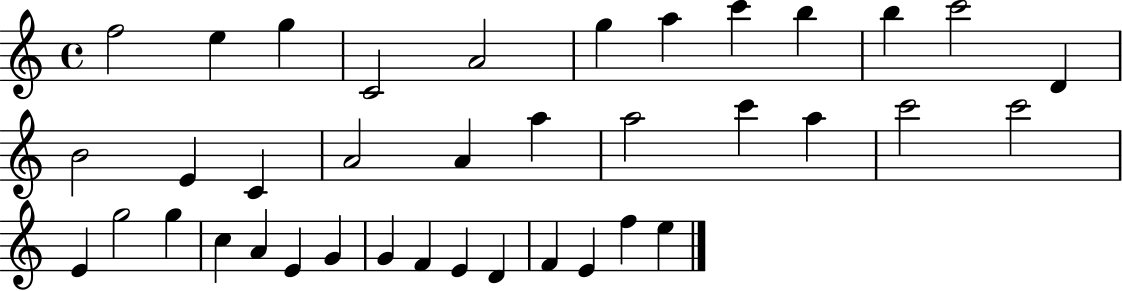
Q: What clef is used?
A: treble